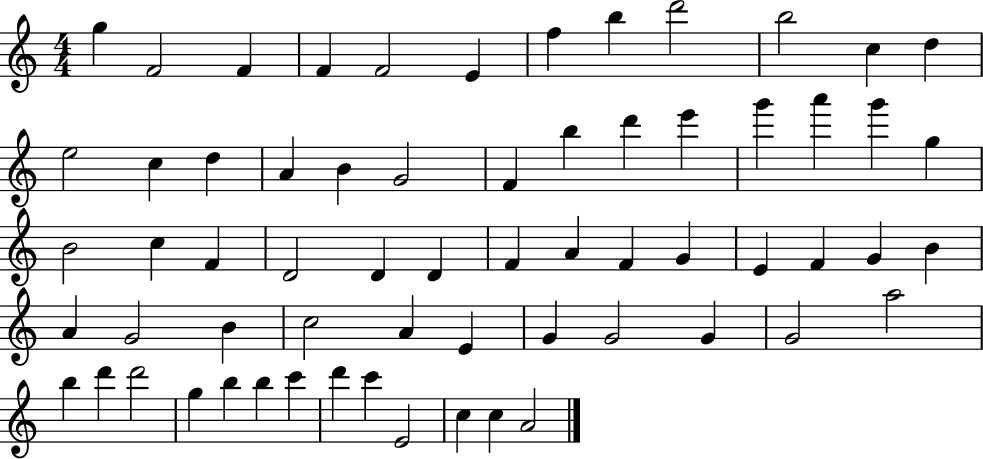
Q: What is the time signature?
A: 4/4